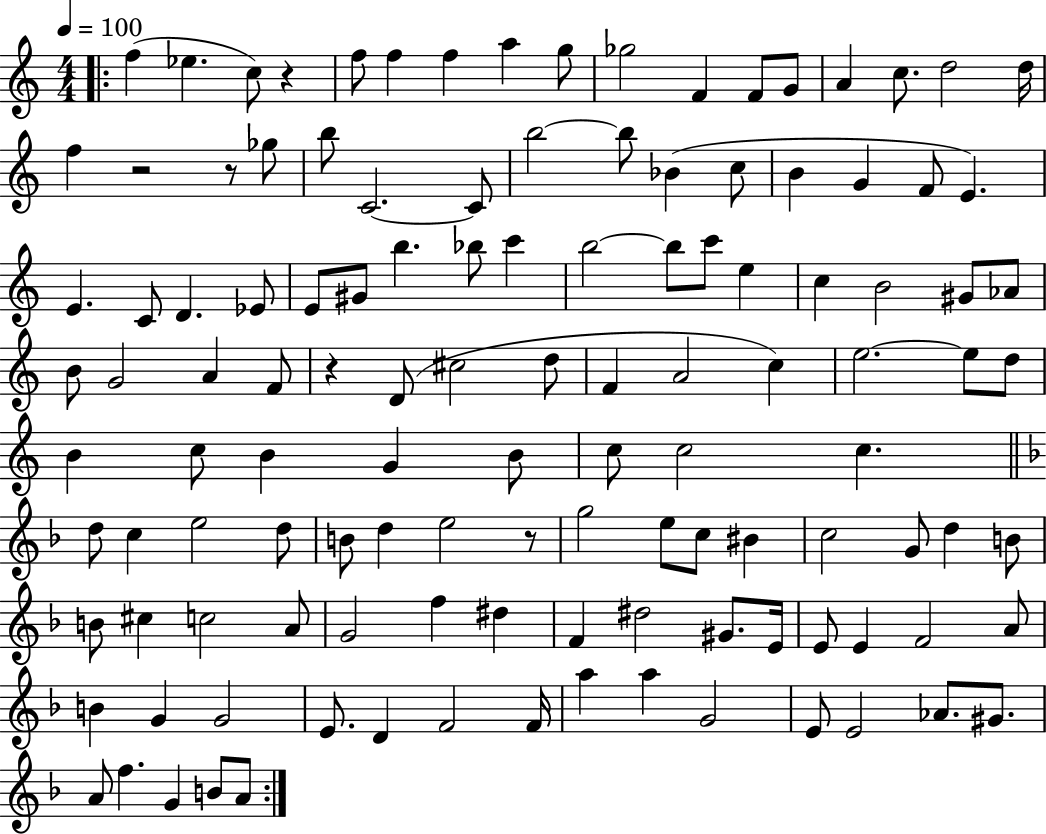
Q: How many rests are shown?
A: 5